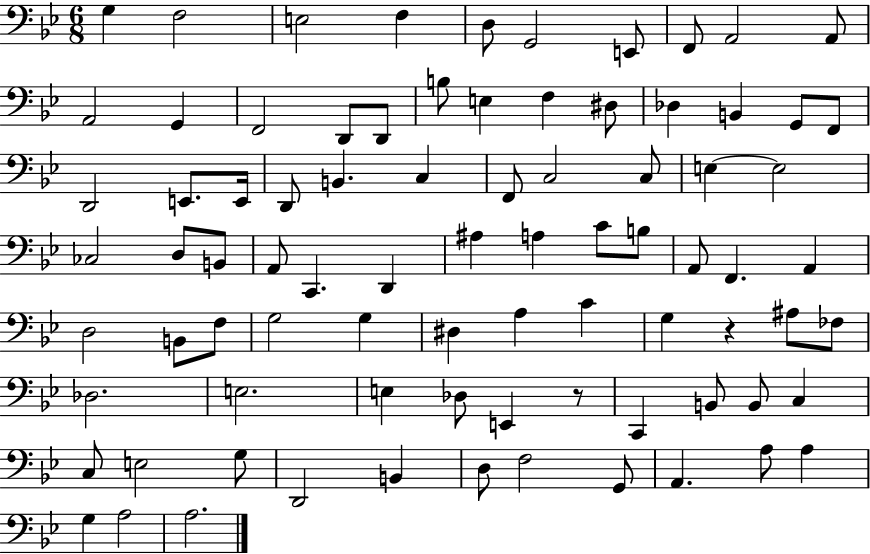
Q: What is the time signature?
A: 6/8